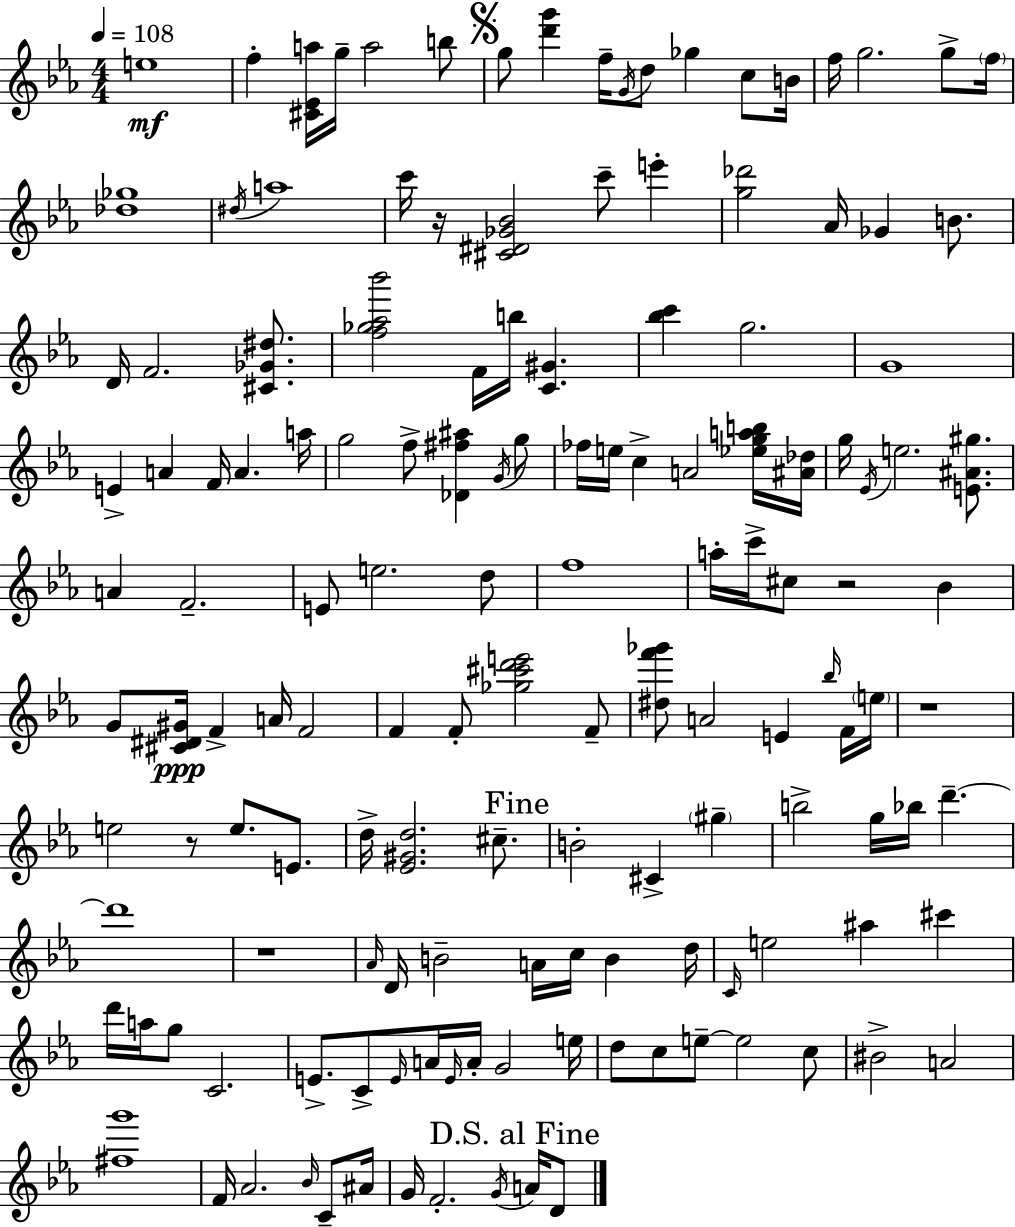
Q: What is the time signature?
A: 4/4